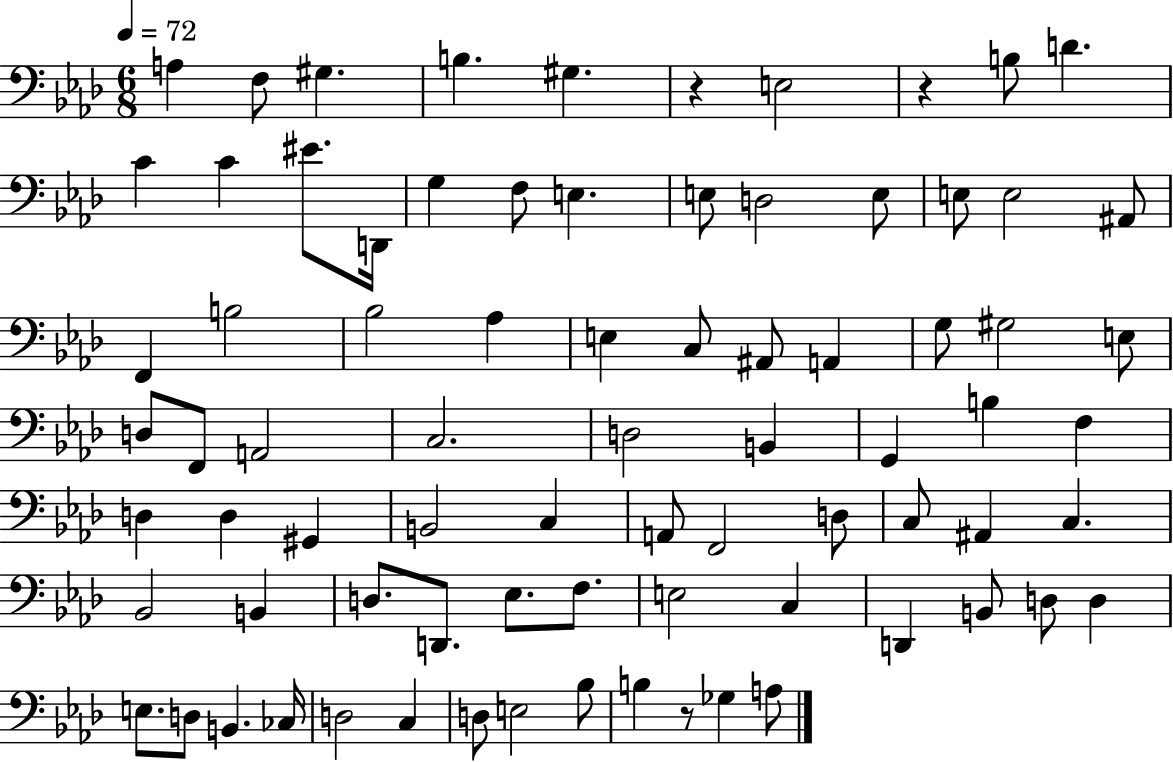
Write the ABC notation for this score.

X:1
T:
M:6/8
L:1/8
Q:1/4=72
K:Ab clef=bass
=A,2 F, ^G,3 | =B,3 ^G,3 | z2 =E,4 | z2 =B, =D3 |
C2 C2 ^E3/2 =D,,/2 | G,2 F, =E,3 | =E, =D,4 =E, | =E, =E,4 ^A,, |
F,,2 =B,4 | B,4 A,2 | =E,2 C, ^A,, =A,,2 | G, ^G,4 =E, |
=D, F,, =A,,4 | C,6 | =D,4 =B,,2 | G,,2 =B,2 F,2 |
=D,2 =D,2 ^G,,2 | =B,,4 C,2 | =A,, F,,4 =D, | C, ^A,,2 C,3 |
B,,4 =B,,2 | =D,3/2 =D,,3/2 E,3/2 F,3/2 | =E,4 C,2 | =D,,2 =B,, =D, =D,2 |
=E,3/2 =D, =B,,3 _C,/2 | =D,4 C,2 | =D, =E,4 B, | =B,2 z _G,2 =A, |]